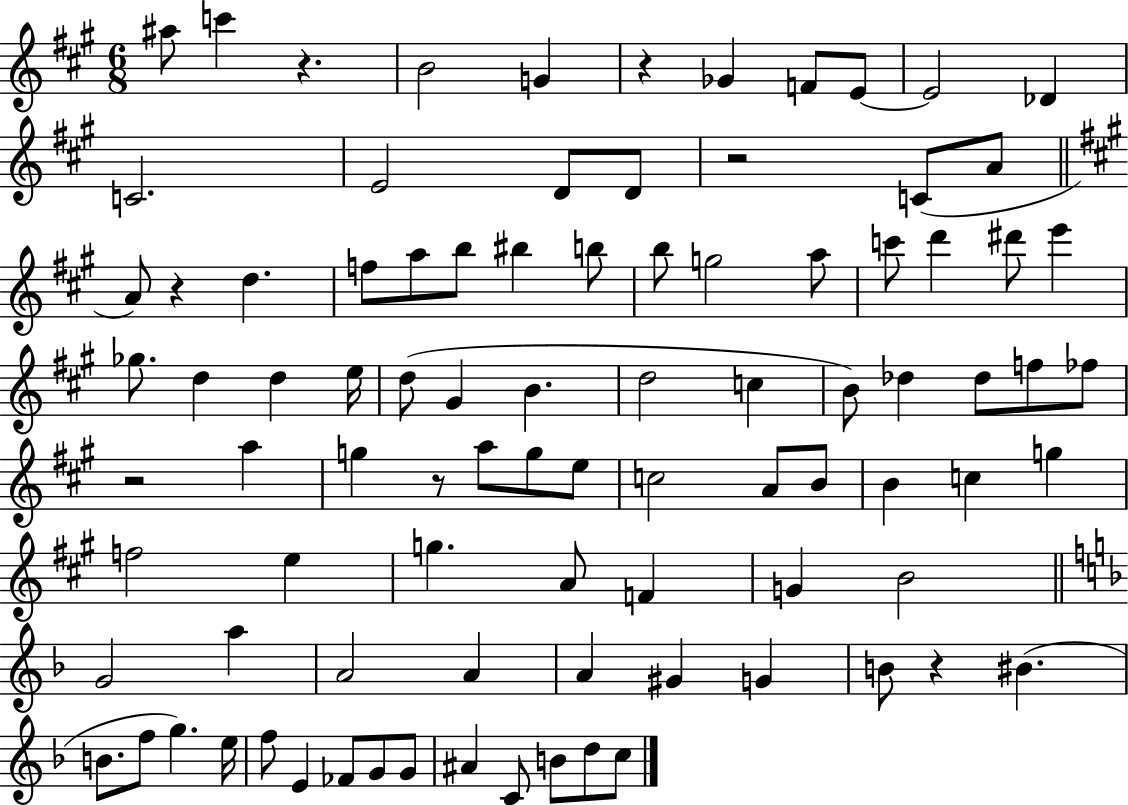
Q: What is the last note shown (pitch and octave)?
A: C5